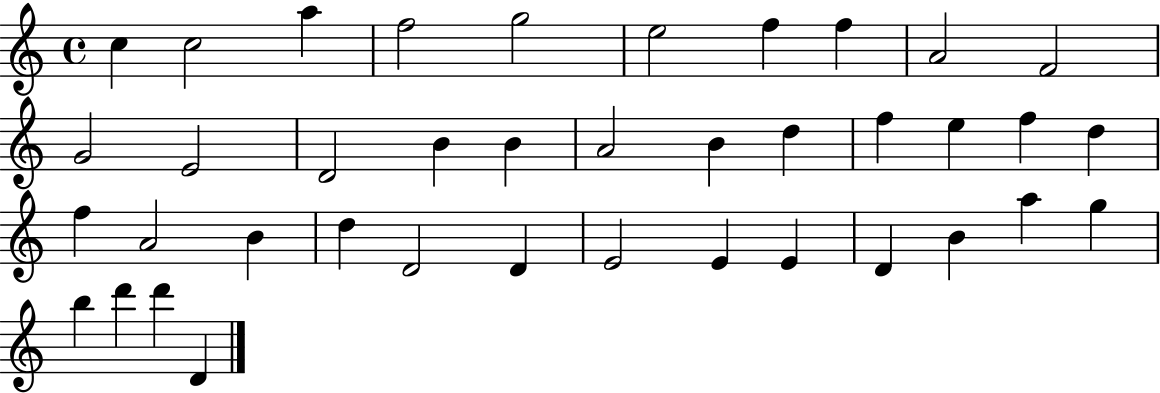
{
  \clef treble
  \time 4/4
  \defaultTimeSignature
  \key c \major
  c''4 c''2 a''4 | f''2 g''2 | e''2 f''4 f''4 | a'2 f'2 | \break g'2 e'2 | d'2 b'4 b'4 | a'2 b'4 d''4 | f''4 e''4 f''4 d''4 | \break f''4 a'2 b'4 | d''4 d'2 d'4 | e'2 e'4 e'4 | d'4 b'4 a''4 g''4 | \break b''4 d'''4 d'''4 d'4 | \bar "|."
}